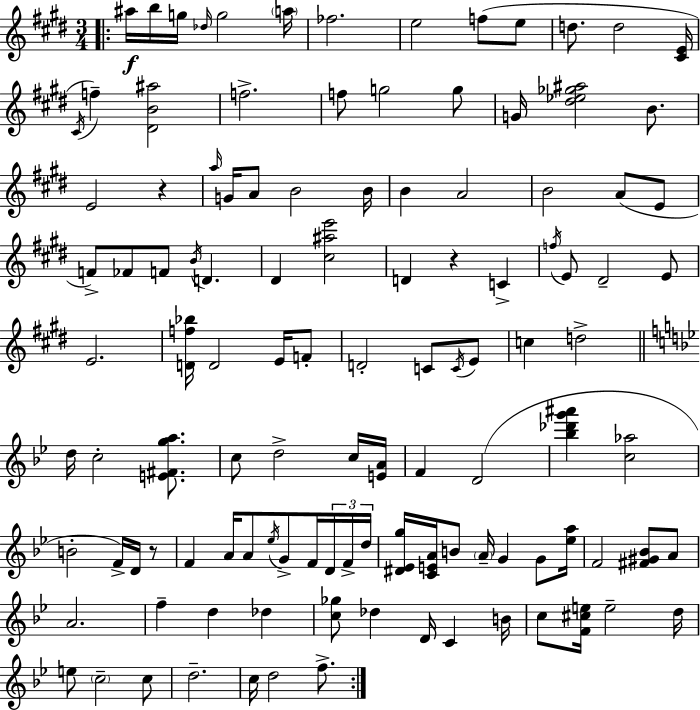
X:1
T:
M:3/4
L:1/8
K:E
|: !f!^a/2 b/2 =g/2 {_d/2} =g4 =a/2 | _f6 | e4 (=f e | =d3/2 =d4 [CE]/2 |
{/C/2} !tenuto!=f2) [DB^a]4 | !accent!=f6 | =f =g4 =g | =G/2 [d_e_g^a]4 B3/2 |
E4 z2 | {a/2} =G/2 A B4 B/2 | B2 A4 | B4 (A E |
!accent!=F) _F =F {/B/2} =D3 | D2 [c^ae']4 | =D2 z2 !accent!=C2 | {/=f/2} E !tenuto!D4 E |
E6 | [=D=f_b]/2 =D4 E/2 .=F | .=D4 =C {/=C/2} E | =c2 !accent!=d4 ||
K:Gm
d/2 .c4 [=E^Fga]3/2 | c !accent!d4 c/2 [=EA]/2 | F2 (D4 | [b_d'g'^a']2 [c_a]4 |
.=B4 !accent!F/2) D/2 z | F2 A/2 A {/e/2} !accent!G F/2 (3D/2 !accent!F/2 d/2 | [^DEg]/2 [C=EA]/2 =B !tenuto!A/2 G2 G [_ea]/2 | F4 [^F^GB] A |
A6 | !tenuto!f2 d2 _d2 | [c_g] _d2 =D/2 C2 =B/2 | c [F^c=e]/2 !tenuto!=e4 d/2 |
=e !tenuto!c4 c | !tenuto!d6 | c/2 d4 !accent!f3/2 :|